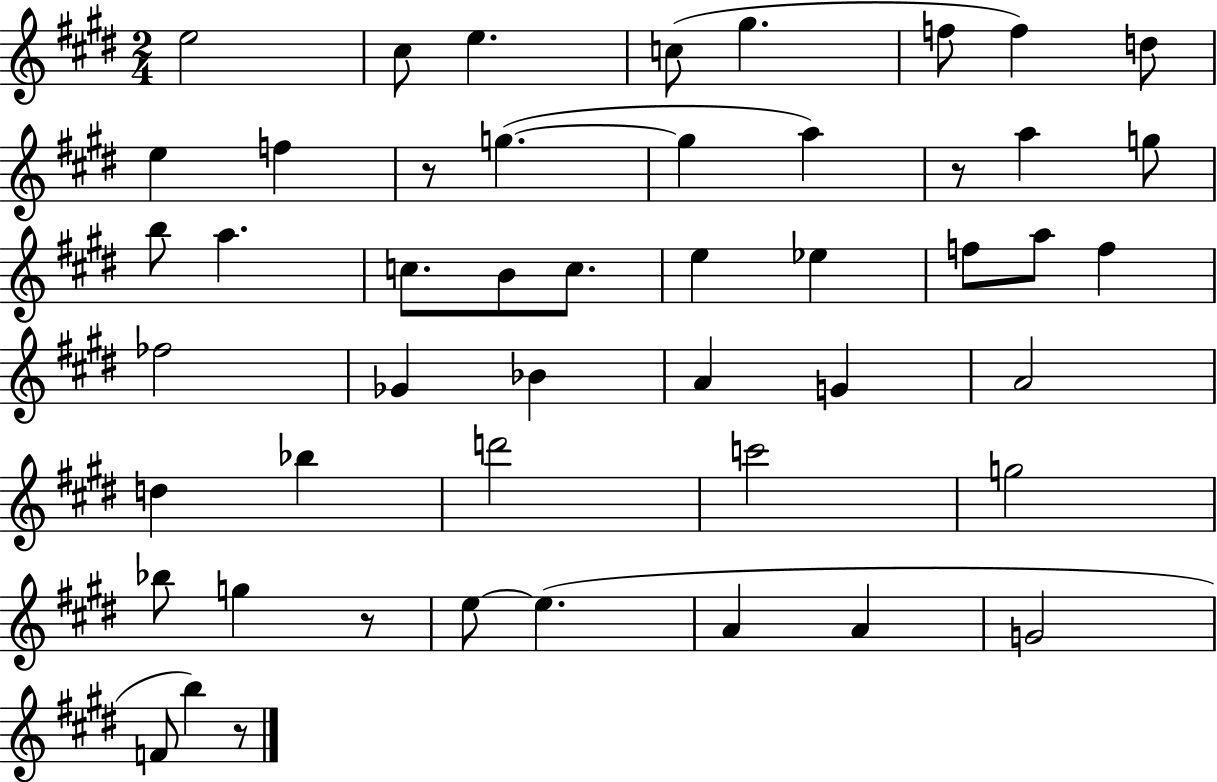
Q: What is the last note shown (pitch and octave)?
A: B5